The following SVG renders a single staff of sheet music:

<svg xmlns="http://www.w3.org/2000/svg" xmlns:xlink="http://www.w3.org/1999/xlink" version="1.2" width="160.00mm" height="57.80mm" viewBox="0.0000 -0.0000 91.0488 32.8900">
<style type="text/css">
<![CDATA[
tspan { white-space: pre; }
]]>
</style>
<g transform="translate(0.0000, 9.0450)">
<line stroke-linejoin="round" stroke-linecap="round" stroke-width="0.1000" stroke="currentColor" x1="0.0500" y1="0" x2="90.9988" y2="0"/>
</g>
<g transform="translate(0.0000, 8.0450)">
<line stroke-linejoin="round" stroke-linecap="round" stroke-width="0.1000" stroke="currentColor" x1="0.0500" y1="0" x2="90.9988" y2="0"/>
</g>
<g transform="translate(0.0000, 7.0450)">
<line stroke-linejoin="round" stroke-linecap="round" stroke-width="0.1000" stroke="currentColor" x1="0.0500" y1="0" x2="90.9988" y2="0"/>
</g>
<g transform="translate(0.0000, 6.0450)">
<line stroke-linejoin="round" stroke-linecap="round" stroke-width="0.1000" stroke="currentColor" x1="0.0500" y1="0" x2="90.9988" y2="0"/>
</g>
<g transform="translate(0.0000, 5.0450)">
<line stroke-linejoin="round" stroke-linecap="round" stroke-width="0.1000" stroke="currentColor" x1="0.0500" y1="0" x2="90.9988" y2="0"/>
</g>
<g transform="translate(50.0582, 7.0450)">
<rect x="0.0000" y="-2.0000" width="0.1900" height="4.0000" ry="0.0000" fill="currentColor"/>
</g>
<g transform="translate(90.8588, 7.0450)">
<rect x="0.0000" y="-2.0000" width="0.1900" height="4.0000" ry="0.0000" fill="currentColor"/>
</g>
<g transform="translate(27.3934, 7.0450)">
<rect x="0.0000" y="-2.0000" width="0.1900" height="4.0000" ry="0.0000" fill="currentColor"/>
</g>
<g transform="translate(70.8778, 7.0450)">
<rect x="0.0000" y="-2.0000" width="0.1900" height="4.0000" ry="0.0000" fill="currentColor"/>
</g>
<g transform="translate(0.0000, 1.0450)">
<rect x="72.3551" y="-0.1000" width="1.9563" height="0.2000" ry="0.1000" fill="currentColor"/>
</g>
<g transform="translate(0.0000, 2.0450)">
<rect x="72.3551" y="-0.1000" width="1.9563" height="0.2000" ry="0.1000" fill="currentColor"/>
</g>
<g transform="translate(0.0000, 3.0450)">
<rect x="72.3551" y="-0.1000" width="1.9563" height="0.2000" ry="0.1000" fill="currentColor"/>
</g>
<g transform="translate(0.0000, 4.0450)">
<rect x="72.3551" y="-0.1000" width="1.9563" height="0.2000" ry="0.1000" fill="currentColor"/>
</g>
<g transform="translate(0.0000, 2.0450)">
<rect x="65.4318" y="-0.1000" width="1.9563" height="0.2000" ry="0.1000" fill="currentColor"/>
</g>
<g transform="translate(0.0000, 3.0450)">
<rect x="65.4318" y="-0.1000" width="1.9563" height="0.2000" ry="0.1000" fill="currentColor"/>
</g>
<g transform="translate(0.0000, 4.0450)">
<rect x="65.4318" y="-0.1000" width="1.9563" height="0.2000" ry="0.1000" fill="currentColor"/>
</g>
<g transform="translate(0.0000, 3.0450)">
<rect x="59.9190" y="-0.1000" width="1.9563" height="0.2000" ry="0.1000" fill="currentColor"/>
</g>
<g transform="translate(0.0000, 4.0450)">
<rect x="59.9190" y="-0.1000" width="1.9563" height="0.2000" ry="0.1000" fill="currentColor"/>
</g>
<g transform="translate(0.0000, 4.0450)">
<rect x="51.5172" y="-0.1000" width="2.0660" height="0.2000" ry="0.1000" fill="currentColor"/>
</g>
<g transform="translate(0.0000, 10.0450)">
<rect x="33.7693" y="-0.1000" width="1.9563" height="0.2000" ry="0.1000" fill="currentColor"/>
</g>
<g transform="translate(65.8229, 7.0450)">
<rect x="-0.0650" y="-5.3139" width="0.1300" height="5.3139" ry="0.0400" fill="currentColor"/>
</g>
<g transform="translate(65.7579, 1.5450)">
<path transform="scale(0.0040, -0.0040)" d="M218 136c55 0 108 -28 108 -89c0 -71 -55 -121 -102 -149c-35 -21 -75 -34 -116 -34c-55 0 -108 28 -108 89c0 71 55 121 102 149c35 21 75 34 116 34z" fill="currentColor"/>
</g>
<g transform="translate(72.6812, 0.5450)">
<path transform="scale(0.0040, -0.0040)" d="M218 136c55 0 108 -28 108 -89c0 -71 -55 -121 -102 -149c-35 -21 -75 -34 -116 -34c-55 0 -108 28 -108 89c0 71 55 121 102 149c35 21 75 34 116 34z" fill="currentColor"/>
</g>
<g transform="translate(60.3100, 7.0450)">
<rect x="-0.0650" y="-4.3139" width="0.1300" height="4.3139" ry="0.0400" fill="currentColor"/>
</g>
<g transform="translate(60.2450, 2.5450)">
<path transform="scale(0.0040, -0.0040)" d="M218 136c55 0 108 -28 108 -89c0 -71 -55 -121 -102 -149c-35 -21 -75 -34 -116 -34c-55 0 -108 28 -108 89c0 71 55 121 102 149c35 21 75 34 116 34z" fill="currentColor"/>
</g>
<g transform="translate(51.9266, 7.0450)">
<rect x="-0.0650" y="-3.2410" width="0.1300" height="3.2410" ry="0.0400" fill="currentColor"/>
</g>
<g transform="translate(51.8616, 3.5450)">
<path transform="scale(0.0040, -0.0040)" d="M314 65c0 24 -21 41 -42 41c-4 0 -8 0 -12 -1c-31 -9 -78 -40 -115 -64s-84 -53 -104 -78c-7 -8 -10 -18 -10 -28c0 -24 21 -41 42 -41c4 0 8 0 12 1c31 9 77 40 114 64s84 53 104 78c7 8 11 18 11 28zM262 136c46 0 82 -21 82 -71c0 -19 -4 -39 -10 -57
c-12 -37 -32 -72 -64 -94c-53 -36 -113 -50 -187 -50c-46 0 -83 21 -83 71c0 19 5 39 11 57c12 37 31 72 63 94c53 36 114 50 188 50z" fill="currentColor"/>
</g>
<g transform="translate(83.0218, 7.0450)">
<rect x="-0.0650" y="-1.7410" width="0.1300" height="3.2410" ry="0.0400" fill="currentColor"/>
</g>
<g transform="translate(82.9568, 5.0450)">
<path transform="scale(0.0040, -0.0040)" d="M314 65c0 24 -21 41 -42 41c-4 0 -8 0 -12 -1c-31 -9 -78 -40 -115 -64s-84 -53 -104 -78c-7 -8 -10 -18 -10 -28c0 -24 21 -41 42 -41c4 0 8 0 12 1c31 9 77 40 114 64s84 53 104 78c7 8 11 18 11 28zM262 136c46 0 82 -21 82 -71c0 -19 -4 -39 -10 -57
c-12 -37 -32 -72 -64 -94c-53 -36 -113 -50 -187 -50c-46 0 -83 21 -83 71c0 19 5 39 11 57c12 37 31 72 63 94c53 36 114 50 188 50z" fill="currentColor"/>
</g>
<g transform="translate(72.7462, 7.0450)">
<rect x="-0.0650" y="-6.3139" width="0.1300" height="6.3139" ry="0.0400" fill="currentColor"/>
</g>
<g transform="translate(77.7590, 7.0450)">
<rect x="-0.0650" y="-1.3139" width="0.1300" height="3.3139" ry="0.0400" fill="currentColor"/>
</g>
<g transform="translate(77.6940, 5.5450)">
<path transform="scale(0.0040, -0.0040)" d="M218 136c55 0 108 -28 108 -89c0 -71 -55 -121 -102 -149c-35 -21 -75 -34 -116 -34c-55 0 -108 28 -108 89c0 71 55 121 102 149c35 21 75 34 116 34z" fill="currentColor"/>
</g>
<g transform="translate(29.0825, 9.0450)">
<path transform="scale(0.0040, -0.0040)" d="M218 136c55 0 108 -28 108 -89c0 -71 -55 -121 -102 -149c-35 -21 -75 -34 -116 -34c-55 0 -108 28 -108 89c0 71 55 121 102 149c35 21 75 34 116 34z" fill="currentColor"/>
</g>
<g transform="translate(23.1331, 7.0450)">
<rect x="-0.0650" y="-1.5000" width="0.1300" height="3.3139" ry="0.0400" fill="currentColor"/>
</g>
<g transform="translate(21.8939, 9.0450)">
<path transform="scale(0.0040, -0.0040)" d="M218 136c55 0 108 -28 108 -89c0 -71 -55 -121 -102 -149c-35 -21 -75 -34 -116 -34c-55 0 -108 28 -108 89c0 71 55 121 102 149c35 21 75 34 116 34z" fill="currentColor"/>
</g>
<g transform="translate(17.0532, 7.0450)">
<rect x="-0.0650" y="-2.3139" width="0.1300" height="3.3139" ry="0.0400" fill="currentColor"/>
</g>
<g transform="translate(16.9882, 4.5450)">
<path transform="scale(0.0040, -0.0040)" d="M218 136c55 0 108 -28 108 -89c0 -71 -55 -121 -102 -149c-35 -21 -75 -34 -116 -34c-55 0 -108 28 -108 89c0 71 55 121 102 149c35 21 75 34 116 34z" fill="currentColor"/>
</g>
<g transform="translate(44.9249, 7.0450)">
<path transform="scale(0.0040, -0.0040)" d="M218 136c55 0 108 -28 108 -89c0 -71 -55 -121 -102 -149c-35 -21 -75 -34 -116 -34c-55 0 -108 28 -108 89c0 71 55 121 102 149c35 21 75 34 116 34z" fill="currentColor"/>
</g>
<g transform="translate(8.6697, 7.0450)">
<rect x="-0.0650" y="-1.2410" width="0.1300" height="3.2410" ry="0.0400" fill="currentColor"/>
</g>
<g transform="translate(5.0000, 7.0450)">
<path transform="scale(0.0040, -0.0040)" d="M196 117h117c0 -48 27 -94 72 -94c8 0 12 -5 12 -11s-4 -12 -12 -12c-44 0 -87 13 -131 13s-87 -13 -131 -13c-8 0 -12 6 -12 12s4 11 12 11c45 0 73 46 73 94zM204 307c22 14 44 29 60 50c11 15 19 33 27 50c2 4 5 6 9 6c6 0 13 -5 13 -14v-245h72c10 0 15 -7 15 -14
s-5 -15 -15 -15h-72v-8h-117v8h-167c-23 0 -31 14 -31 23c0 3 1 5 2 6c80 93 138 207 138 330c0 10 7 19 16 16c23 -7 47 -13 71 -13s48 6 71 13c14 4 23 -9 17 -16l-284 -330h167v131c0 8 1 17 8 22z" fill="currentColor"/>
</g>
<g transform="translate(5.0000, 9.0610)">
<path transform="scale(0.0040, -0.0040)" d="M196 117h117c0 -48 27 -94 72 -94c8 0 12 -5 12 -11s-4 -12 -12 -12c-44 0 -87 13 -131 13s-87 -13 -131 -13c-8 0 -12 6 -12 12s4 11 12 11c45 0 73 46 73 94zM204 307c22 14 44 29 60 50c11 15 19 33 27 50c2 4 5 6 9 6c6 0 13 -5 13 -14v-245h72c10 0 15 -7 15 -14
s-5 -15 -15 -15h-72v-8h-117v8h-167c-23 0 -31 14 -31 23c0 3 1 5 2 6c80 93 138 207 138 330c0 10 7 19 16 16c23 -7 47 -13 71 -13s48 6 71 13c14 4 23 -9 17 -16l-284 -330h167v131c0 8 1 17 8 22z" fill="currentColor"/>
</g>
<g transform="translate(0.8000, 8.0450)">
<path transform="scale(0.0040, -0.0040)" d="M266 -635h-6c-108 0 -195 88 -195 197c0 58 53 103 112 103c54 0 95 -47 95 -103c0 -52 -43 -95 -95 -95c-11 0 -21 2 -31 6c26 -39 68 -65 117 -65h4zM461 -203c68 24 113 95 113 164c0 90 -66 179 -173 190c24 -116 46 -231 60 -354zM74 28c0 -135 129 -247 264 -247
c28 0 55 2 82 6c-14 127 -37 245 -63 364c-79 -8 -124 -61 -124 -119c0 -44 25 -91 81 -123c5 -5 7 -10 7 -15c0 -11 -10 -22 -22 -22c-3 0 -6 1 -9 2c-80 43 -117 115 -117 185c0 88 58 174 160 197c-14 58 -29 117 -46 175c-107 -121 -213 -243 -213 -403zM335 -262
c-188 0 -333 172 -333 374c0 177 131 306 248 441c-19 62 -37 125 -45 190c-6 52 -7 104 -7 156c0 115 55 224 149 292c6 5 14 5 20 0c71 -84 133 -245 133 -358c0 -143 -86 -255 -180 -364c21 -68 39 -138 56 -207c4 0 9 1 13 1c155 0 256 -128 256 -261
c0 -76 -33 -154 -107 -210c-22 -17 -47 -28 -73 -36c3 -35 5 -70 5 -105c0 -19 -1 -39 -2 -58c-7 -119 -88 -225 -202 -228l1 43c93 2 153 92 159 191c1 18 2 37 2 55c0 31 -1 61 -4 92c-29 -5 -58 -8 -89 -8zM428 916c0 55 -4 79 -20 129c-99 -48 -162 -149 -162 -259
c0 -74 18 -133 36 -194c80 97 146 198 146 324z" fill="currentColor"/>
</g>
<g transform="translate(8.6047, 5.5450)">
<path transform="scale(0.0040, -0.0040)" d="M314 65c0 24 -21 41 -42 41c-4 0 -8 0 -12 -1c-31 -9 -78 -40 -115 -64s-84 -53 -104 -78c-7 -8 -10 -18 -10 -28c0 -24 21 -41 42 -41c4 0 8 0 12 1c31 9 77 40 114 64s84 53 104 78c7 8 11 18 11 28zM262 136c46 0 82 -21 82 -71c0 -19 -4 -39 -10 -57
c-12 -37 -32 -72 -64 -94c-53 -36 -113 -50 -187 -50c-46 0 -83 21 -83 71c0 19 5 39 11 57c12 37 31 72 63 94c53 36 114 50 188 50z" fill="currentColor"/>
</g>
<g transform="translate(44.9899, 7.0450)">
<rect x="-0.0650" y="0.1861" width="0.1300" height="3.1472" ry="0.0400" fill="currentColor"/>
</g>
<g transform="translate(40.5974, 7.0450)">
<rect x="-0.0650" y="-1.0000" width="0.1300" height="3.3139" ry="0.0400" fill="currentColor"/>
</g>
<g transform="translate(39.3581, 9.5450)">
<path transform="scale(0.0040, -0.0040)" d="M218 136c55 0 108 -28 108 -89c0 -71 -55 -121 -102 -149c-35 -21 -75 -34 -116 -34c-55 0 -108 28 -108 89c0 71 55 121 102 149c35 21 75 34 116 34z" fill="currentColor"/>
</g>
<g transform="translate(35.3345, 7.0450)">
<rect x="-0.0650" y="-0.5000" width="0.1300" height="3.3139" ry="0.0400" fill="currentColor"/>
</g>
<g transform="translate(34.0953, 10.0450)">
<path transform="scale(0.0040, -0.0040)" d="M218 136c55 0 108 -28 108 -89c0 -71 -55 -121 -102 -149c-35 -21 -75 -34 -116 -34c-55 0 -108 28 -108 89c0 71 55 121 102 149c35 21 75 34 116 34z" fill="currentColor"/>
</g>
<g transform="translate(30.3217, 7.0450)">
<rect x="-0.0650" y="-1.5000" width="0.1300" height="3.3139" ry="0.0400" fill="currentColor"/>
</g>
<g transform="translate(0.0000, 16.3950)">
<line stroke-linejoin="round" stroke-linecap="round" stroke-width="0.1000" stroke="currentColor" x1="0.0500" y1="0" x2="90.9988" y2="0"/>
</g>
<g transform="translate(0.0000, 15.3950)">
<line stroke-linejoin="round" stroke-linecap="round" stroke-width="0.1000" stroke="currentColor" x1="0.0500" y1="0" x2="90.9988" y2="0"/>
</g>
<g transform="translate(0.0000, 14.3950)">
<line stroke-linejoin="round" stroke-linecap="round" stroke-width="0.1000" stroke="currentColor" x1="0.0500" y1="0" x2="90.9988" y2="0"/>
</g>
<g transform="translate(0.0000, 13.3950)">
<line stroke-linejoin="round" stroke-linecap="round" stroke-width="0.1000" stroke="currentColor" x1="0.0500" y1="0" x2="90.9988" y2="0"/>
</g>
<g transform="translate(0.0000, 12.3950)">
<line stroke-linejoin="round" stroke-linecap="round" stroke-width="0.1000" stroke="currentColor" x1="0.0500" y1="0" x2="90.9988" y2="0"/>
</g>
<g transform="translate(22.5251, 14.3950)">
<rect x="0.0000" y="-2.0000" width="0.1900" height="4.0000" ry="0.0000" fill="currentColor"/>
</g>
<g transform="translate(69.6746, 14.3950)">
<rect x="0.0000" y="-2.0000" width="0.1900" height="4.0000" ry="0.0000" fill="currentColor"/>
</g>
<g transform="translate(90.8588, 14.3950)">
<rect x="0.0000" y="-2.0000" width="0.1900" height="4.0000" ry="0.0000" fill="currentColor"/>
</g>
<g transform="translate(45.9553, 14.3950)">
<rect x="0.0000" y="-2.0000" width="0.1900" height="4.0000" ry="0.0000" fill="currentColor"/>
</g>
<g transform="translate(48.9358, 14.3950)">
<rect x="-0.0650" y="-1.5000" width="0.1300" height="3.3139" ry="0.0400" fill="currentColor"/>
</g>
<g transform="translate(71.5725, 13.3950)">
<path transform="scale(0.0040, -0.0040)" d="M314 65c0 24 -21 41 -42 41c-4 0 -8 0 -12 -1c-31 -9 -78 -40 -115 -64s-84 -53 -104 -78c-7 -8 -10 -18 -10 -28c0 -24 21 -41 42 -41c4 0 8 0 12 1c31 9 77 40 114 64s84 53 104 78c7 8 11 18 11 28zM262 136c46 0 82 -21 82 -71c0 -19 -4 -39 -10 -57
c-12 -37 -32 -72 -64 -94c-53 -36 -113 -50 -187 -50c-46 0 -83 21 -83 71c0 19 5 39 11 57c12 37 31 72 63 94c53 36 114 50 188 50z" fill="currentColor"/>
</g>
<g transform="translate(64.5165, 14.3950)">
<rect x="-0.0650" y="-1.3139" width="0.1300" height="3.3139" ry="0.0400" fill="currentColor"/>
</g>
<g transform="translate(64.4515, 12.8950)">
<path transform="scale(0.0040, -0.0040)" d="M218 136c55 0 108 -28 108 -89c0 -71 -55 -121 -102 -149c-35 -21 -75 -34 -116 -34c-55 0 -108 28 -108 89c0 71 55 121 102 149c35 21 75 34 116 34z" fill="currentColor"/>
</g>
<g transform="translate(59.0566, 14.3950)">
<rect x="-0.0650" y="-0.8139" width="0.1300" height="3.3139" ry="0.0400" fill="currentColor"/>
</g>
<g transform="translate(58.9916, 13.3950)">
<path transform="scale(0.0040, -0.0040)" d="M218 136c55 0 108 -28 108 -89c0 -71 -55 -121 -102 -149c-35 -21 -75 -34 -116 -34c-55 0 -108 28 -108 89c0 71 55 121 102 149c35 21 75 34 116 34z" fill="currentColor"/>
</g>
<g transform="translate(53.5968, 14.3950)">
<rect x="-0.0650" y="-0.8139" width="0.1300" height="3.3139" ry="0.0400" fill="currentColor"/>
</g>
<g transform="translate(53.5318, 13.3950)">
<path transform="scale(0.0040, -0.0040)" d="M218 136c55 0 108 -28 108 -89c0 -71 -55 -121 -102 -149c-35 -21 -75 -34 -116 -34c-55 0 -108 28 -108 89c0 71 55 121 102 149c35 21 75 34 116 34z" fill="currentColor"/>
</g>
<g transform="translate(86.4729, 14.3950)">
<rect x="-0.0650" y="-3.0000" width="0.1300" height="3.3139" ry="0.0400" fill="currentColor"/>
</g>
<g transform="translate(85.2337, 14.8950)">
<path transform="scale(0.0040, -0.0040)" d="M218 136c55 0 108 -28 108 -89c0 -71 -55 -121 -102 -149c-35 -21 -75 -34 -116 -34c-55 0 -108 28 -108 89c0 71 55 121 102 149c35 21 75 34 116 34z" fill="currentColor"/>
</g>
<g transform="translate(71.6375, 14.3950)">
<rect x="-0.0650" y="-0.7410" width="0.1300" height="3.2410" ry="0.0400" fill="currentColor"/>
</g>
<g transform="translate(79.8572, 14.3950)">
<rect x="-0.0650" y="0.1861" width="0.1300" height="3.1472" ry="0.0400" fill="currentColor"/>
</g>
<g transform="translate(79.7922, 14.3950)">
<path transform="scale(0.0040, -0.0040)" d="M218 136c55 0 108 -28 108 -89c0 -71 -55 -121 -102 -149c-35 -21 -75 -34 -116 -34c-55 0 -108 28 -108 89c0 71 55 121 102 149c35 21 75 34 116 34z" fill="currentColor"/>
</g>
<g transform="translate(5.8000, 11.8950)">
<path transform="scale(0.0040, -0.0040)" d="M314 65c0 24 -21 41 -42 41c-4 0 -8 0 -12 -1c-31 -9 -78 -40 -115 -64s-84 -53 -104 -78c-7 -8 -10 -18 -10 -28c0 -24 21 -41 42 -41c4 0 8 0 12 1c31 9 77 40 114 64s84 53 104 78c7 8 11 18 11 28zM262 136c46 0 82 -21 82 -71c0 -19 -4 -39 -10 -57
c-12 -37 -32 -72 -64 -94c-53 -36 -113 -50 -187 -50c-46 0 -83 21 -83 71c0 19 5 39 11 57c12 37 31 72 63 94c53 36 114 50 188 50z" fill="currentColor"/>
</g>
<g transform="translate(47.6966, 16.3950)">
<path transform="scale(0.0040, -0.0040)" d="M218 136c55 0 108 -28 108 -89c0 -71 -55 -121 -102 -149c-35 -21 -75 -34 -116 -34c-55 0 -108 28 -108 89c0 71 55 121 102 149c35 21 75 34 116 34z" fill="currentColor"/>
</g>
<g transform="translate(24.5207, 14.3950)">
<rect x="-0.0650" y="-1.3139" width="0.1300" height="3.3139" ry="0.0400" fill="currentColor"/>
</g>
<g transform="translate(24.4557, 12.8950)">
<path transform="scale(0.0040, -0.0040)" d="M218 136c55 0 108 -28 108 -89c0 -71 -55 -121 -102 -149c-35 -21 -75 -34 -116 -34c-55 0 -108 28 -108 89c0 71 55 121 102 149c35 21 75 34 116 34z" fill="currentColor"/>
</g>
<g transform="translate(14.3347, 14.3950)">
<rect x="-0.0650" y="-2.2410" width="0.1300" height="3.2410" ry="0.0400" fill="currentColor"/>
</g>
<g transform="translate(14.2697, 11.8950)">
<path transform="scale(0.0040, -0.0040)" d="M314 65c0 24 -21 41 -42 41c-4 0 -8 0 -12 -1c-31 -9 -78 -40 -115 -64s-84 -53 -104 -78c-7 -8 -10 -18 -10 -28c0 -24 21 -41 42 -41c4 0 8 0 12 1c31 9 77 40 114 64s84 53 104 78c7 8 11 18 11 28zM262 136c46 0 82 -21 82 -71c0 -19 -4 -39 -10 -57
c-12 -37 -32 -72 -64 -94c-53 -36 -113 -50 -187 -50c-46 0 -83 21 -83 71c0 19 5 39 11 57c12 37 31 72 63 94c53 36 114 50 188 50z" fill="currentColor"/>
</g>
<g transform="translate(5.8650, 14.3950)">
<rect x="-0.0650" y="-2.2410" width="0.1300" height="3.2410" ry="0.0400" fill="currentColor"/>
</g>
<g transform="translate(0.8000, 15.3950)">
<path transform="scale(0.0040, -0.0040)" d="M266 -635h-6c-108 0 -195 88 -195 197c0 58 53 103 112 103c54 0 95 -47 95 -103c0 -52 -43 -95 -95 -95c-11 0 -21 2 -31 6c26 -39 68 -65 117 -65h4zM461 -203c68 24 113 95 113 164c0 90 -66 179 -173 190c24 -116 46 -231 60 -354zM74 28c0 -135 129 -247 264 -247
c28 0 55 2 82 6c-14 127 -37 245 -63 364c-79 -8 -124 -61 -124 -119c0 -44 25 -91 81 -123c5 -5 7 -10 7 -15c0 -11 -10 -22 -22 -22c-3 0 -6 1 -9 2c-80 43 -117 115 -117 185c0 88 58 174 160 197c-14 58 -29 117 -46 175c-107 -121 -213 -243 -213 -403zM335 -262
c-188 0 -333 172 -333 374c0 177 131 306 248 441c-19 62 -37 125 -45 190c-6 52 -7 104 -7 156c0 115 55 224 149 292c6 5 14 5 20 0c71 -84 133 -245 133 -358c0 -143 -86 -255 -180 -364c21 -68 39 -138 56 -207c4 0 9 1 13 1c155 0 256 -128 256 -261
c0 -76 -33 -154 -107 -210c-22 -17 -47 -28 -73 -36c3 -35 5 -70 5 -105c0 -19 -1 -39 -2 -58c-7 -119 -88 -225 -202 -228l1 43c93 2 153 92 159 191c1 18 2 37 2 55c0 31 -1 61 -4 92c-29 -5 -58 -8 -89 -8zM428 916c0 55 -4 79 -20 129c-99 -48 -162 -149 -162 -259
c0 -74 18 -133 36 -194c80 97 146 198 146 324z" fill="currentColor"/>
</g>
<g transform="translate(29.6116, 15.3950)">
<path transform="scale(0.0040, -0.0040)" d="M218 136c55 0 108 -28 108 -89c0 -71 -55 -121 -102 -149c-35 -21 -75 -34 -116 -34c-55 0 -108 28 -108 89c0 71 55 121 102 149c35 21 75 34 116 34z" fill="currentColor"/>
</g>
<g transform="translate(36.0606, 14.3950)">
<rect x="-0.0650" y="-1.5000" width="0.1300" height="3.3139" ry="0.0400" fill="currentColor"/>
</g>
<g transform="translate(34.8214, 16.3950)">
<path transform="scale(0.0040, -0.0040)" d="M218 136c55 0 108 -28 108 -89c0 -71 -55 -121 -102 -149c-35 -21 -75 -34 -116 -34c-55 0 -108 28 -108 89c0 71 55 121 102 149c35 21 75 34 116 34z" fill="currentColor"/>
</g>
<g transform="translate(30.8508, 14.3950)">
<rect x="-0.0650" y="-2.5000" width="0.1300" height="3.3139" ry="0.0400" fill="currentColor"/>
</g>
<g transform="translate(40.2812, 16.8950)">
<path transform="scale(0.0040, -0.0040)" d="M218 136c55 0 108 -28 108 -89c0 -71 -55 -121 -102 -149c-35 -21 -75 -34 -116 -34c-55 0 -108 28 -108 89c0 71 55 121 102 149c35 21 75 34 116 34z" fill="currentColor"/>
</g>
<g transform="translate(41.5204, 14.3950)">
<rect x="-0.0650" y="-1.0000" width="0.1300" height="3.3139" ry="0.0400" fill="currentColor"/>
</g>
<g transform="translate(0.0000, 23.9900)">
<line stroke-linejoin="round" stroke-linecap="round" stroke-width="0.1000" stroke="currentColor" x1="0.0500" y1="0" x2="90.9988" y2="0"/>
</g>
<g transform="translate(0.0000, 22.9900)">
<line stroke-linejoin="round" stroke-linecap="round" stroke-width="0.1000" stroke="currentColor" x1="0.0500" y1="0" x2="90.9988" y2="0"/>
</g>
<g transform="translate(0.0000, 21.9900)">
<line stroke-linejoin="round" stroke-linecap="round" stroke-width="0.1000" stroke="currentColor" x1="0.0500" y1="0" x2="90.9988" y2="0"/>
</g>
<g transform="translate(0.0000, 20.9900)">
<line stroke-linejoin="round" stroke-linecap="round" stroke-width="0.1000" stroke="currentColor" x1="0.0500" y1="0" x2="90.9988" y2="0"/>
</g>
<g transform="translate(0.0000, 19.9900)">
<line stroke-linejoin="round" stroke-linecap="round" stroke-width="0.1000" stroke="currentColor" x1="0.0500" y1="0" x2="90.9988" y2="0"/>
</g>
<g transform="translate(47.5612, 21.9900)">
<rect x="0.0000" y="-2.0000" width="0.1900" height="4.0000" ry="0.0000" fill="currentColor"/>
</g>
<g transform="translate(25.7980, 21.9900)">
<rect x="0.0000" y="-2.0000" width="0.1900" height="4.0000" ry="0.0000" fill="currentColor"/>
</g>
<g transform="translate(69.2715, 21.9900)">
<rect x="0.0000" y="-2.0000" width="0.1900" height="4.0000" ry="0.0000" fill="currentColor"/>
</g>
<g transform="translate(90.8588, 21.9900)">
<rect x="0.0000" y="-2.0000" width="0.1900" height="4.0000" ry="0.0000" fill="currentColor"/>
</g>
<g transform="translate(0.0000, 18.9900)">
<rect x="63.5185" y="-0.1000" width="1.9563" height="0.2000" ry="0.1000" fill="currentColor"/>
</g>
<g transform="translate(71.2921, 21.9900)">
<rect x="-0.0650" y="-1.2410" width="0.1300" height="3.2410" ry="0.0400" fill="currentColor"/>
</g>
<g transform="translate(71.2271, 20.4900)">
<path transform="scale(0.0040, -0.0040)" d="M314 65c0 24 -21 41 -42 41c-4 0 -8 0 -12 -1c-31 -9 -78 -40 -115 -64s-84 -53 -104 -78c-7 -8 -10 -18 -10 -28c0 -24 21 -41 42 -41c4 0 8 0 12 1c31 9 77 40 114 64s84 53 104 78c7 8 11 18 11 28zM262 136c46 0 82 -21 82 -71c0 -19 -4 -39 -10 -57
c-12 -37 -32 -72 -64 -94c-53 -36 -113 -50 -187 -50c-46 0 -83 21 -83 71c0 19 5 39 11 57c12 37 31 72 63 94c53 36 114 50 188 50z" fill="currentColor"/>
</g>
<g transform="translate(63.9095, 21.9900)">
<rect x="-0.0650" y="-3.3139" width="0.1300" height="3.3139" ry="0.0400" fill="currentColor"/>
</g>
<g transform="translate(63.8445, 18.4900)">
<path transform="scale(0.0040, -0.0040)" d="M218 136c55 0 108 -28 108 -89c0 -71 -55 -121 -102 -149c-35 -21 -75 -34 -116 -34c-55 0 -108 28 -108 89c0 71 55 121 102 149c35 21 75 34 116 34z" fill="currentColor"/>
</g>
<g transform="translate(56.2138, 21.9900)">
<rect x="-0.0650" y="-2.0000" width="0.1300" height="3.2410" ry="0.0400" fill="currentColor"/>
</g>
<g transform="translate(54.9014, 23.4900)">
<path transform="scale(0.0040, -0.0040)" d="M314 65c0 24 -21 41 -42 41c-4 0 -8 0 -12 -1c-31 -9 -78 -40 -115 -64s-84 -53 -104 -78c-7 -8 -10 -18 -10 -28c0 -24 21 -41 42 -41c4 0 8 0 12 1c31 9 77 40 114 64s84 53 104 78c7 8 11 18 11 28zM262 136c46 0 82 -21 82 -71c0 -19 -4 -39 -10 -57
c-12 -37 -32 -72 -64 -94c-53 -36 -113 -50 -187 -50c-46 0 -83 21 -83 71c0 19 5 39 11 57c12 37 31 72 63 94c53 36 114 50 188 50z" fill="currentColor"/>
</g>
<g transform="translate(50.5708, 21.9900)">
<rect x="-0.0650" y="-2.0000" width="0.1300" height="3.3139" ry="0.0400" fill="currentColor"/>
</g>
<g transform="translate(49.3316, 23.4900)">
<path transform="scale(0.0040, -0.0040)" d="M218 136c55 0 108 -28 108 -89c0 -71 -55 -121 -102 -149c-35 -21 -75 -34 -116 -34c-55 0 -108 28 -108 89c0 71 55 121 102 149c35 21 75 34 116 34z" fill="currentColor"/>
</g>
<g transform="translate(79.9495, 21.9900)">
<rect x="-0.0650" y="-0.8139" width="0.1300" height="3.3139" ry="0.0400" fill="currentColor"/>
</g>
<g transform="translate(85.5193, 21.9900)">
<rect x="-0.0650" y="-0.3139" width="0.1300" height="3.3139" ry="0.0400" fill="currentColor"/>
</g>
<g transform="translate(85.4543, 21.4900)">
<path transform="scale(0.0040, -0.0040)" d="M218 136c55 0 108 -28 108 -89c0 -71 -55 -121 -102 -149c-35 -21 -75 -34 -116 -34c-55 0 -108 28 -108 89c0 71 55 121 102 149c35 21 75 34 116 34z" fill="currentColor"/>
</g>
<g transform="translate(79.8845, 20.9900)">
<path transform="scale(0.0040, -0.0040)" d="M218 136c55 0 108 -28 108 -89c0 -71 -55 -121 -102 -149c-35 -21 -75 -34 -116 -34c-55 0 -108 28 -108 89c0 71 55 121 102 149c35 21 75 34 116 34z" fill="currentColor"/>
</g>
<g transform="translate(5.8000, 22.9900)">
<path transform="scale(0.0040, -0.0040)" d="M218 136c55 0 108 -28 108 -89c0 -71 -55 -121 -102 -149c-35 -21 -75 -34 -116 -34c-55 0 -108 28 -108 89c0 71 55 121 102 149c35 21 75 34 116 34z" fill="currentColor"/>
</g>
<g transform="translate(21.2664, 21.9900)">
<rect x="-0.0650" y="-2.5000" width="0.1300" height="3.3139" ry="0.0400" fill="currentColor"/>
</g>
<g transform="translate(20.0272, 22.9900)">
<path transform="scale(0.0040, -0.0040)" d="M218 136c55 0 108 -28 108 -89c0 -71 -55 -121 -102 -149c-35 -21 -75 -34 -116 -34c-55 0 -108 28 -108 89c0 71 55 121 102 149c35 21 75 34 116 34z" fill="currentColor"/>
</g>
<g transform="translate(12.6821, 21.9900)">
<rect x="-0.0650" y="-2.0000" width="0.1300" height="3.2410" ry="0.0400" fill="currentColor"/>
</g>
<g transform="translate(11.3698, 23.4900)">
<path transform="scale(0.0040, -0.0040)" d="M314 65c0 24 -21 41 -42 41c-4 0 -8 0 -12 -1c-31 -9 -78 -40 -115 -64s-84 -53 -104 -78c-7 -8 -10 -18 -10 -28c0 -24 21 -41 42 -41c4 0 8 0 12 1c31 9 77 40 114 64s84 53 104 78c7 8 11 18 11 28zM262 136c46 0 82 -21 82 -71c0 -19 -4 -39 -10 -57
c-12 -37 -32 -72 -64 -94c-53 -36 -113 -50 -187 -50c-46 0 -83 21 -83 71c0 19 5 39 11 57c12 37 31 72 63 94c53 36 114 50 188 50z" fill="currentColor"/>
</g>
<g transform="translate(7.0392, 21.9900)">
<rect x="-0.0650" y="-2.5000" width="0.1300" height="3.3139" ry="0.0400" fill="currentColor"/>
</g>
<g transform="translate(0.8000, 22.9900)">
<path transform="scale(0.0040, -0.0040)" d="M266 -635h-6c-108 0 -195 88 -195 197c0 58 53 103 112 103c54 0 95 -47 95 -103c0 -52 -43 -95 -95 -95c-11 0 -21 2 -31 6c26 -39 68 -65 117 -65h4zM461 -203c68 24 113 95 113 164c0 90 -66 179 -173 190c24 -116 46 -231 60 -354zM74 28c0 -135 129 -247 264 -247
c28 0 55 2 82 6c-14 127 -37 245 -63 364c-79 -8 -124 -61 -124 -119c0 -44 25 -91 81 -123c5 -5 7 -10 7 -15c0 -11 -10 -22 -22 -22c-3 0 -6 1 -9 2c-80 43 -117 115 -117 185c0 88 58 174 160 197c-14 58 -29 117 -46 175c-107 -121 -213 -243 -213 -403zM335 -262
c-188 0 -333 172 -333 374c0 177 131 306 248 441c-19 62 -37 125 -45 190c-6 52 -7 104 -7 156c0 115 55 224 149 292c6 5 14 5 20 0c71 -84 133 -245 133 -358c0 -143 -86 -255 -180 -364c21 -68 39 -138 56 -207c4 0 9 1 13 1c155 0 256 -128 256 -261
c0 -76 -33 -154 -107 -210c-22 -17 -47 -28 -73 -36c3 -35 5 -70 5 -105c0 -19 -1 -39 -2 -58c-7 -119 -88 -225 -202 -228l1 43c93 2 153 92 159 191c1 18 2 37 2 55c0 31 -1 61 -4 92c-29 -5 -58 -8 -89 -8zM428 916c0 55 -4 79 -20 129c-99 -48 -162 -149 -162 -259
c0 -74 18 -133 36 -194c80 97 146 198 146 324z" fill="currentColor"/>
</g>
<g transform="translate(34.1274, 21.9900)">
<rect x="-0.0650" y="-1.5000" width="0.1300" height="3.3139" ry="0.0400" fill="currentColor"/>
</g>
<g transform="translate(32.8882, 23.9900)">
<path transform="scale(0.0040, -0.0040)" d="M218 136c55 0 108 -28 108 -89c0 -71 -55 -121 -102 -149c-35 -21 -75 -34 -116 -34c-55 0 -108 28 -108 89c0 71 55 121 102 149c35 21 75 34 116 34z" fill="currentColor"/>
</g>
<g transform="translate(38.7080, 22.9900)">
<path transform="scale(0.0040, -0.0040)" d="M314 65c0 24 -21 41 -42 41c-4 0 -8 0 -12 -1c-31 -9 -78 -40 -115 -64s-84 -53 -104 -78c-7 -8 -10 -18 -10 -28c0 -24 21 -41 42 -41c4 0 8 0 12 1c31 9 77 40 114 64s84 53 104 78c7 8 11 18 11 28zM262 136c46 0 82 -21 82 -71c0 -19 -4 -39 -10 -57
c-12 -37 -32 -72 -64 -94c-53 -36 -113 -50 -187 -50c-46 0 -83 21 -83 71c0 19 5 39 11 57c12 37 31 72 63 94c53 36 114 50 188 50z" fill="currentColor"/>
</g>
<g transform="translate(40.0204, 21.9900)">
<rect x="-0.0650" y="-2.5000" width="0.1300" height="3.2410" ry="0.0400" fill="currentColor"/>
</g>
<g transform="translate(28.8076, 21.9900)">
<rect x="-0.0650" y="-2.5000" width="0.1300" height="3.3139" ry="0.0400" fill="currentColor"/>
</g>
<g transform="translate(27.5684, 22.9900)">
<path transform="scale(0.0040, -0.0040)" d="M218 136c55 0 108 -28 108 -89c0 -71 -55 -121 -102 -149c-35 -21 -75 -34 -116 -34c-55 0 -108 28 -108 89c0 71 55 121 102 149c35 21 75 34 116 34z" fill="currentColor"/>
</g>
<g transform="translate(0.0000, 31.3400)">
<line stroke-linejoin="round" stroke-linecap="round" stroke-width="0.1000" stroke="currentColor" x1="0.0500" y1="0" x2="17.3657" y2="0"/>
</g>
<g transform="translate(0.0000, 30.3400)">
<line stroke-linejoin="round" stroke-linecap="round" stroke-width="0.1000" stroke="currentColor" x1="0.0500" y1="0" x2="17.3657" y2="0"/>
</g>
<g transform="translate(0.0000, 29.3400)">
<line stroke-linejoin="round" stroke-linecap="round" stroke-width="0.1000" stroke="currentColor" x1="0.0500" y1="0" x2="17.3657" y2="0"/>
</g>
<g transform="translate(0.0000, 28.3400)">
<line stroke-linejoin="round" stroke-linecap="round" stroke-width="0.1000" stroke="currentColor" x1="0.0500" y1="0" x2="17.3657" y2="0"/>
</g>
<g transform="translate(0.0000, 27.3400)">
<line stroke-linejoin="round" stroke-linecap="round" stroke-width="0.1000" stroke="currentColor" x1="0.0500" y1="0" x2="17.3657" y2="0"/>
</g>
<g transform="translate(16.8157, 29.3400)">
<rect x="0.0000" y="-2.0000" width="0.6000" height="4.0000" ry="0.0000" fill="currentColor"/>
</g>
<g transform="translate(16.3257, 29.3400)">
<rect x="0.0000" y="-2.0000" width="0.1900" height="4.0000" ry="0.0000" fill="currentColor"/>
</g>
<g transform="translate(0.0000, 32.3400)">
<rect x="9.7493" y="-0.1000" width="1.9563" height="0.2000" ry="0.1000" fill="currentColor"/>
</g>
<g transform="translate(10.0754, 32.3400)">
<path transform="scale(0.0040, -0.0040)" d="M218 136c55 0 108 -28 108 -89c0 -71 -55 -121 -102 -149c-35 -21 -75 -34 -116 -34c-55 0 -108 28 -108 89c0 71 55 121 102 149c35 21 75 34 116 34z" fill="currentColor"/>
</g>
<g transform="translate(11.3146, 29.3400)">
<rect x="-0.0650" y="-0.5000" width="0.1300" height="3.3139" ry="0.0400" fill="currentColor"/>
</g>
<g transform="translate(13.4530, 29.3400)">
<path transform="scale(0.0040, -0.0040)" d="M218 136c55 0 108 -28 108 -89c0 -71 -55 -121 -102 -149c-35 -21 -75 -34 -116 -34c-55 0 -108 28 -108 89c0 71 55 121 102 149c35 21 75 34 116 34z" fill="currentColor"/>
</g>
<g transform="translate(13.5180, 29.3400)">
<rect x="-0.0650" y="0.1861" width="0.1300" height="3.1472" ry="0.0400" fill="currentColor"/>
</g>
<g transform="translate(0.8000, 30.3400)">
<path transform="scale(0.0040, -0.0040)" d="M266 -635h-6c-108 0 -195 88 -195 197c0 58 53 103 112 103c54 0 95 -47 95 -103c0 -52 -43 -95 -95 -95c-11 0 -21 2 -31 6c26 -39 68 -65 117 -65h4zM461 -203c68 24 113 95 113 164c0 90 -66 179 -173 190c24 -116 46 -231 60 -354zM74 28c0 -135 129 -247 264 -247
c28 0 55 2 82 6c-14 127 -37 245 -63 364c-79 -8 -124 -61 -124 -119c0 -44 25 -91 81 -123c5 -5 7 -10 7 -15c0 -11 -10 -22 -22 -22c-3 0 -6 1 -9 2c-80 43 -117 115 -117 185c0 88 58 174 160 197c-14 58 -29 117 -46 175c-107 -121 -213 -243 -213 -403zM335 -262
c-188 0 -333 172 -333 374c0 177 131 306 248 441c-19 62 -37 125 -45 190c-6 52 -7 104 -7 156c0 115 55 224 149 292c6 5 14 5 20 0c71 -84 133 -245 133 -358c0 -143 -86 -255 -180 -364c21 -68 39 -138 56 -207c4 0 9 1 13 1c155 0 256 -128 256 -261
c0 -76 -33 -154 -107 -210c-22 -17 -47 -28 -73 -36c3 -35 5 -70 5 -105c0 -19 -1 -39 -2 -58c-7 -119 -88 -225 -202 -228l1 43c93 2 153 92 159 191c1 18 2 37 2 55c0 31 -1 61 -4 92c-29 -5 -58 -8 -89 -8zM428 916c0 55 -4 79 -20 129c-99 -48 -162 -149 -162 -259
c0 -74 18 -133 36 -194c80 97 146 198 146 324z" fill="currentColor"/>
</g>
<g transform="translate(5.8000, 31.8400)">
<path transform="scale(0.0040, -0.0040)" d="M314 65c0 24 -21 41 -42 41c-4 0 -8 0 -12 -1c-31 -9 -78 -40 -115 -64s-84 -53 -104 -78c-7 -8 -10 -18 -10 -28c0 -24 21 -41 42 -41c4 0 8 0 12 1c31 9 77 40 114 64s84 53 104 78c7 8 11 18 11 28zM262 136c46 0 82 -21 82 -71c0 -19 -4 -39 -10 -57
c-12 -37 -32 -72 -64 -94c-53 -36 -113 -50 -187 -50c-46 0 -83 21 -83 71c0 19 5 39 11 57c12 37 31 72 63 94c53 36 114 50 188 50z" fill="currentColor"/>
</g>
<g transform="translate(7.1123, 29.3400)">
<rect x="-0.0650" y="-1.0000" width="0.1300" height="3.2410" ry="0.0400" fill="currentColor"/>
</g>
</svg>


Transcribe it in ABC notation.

X:1
T:
M:4/4
L:1/8
K:C
e4 g2 E2 | E2 C2 D2 B2 | b4 d'2 f'2 | a'2 e2 f4 |
g4 g4 | e2 G2 E2 D2 | E2 d2 d2 e2 | d4 B2 A2 |
G2 F4 G2 | G2 E2 G4 | F2 F4 b2 | e4 d2 c2 |
D4 C2 B2 |]